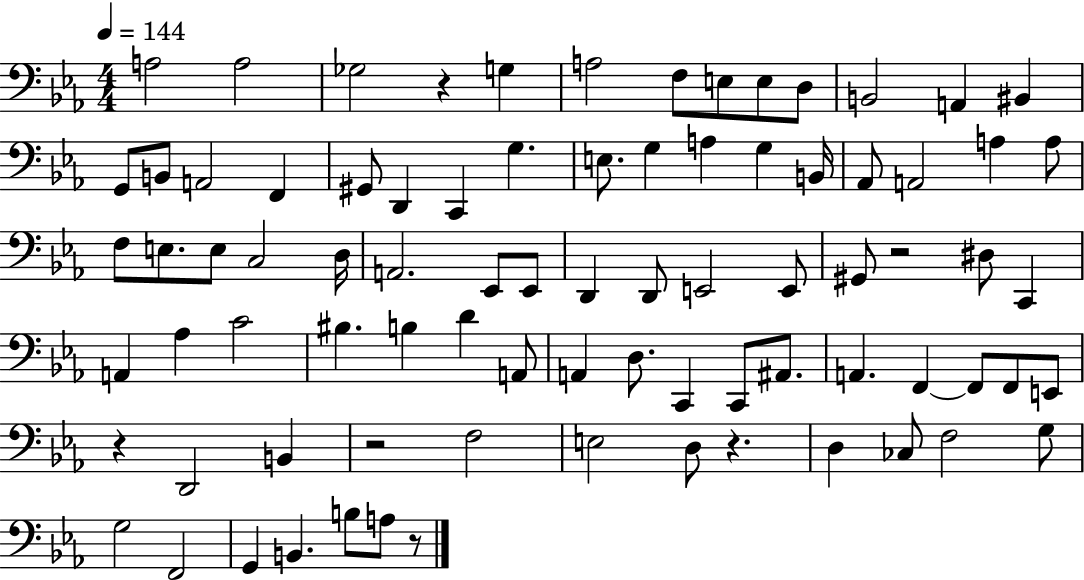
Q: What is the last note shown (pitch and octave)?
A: A3